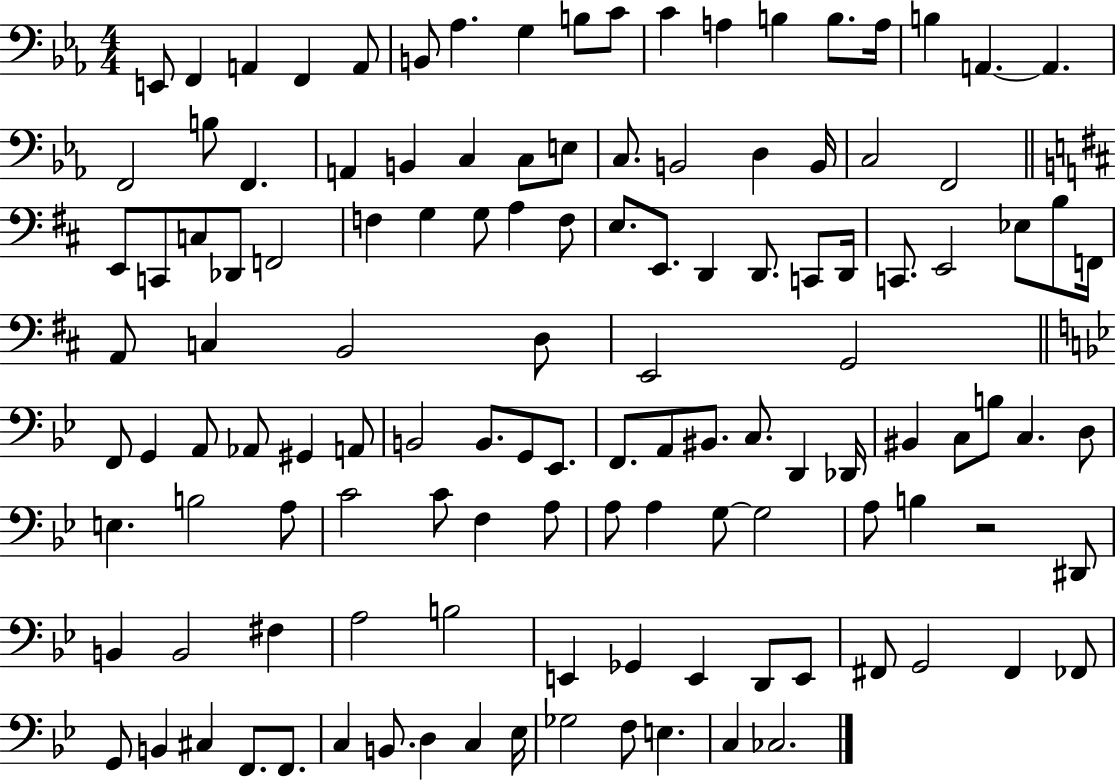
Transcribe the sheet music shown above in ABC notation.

X:1
T:
M:4/4
L:1/8
K:Eb clef=bass
=E,, F,,2 =A,,2 F,,2 =A,, | =B,, A,3 G,2 =B, C | C2 =A,2 =B,2 =B,3/2 =A,/2 | =B,2 =A,,3- =A,,3 |
F,,4 =B, F,,3 | =A,,2 =B,,2 C,2 C, =E, | C,3/2 =B,,4 D,2 =B,,/2 | C,4 F,,4 ||
K:D clef=bass
E,, =C,, =C, _D,, =F,,4 | =F,2 G,2 G, A,2 =F, | E,3/2 E,,3/2 D,,2 D,,3/2 =C,, D,,/2 | =C,,3/2 E,,4 _E, B, =F,,/2 |
A,, =C,2 B,,4 D, | E,,4 G,,4 ||
K:Gm clef=bass
F,, G,,2 A,, _A,, ^G,,2 =A,, | =B,,4 =B,,3/2 G,, E,,3/2 | F,,3/2 A,, ^B,,3/2 C,3/2 D,,2 _D,,/2 | ^B,,2 C, =B, C,3 D, |
=E,3 =B,4 A, | C4 C F,2 A, | A, A,2 G,- G,4 | A, =B,2 z4 ^D,, |
=B,,2 =B,,4 ^F,2 | A,4 =B,4 | =E,,2 _G,,2 =E,,2 D,, =E,, | ^F,, G,,4 ^F,,2 _F,, |
G,, =B,,2 ^C,2 F,,3/2 F,,3/2 | C,2 =B,,3/2 D,2 C,2 E,/2 | _G,4 F, =E,3 | C,2 _C,6 |]